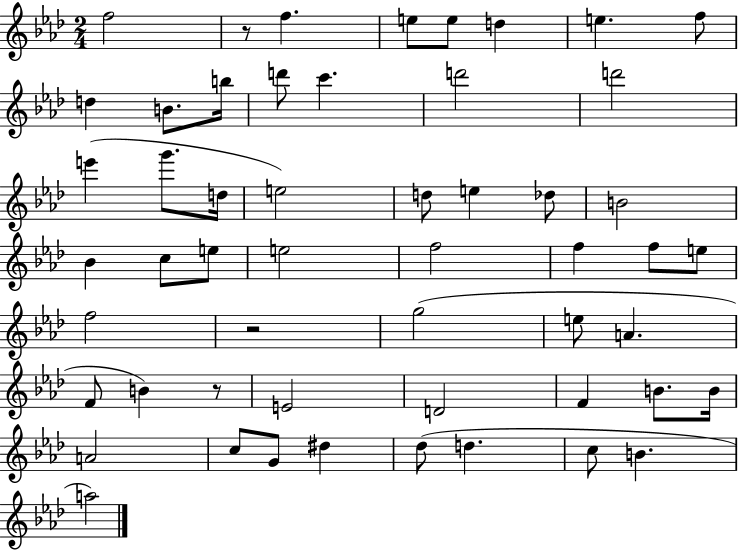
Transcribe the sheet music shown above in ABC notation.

X:1
T:
M:2/4
L:1/8
K:Ab
f4 | z f3 | =e =e =d2 | =e3 f |
=d2 =B3/2 =b/2 | =d' c'3 | =d'4 | =d'4 |
(=e'2 g'3/2 =d/2 | =e4) | =d =e2 _d | =B4 |
B2 c =e | =e4 | f4 | f2 f =e |
f4 | z4 | (g4 | =e =A3 |
F =B2) z | =E4 | =D4 | F2 =B3/2 =B/2 |
=A4 | c G ^d2 | (d =d3 | c =B3 |
=a4) |]